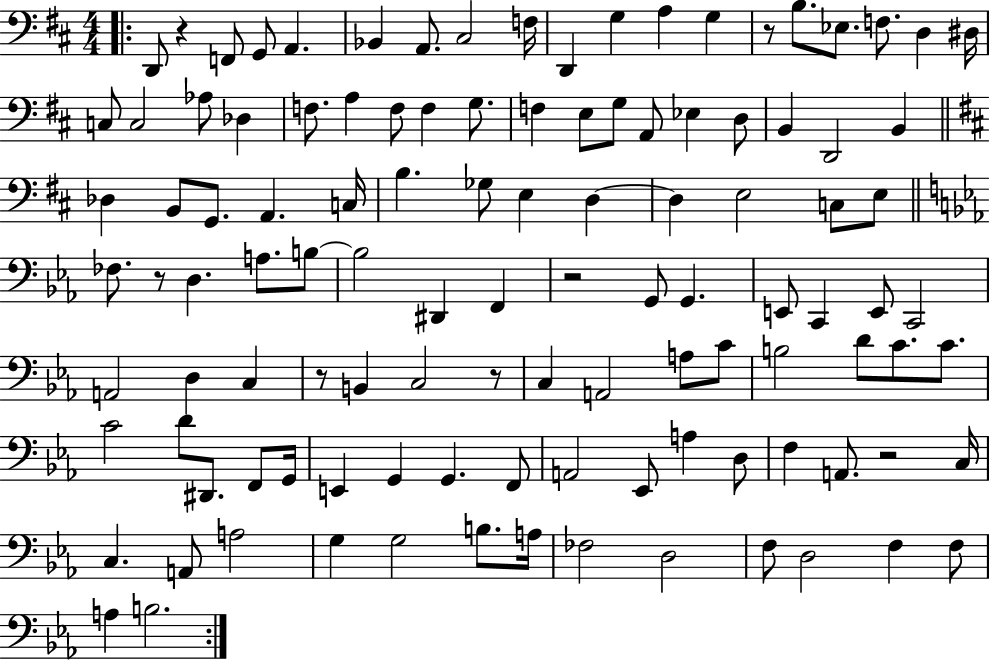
{
  \clef bass
  \numericTimeSignature
  \time 4/4
  \key d \major
  \repeat volta 2 { \bar ".|:" d,8 r4 f,8 g,8 a,4. | bes,4 a,8. cis2 f16 | d,4 g4 a4 g4 | r8 b8. ees8. f8. d4 dis16 | \break c8 c2 aes8 des4 | f8. a4 f8 f4 g8. | f4 e8 g8 a,8 ees4 d8 | b,4 d,2 b,4 | \break \bar "||" \break \key b \minor des4 b,8 g,8. a,4. c16 | b4. ges8 e4 d4~ | d4 e2 c8 e8 | \bar "||" \break \key ees \major fes8. r8 d4. a8. b8~ | b2 dis,4 f,4 | r2 g,8 g,4. | e,8 c,4 e,8 c,2 | \break a,2 d4 c4 | r8 b,4 c2 r8 | c4 a,2 a8 c'8 | b2 d'8 c'8. c'8. | \break c'2 d'8 dis,8. f,8 g,16 | e,4 g,4 g,4. f,8 | a,2 ees,8 a4 d8 | f4 a,8. r2 c16 | \break c4. a,8 a2 | g4 g2 b8. a16 | fes2 d2 | f8 d2 f4 f8 | \break a4 b2. | }
}